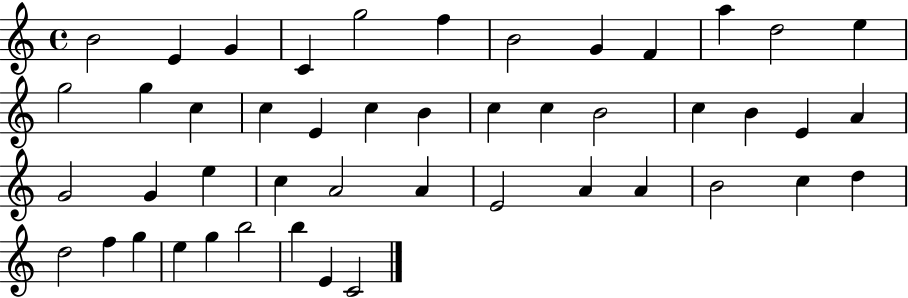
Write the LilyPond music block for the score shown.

{
  \clef treble
  \time 4/4
  \defaultTimeSignature
  \key c \major
  b'2 e'4 g'4 | c'4 g''2 f''4 | b'2 g'4 f'4 | a''4 d''2 e''4 | \break g''2 g''4 c''4 | c''4 e'4 c''4 b'4 | c''4 c''4 b'2 | c''4 b'4 e'4 a'4 | \break g'2 g'4 e''4 | c''4 a'2 a'4 | e'2 a'4 a'4 | b'2 c''4 d''4 | \break d''2 f''4 g''4 | e''4 g''4 b''2 | b''4 e'4 c'2 | \bar "|."
}